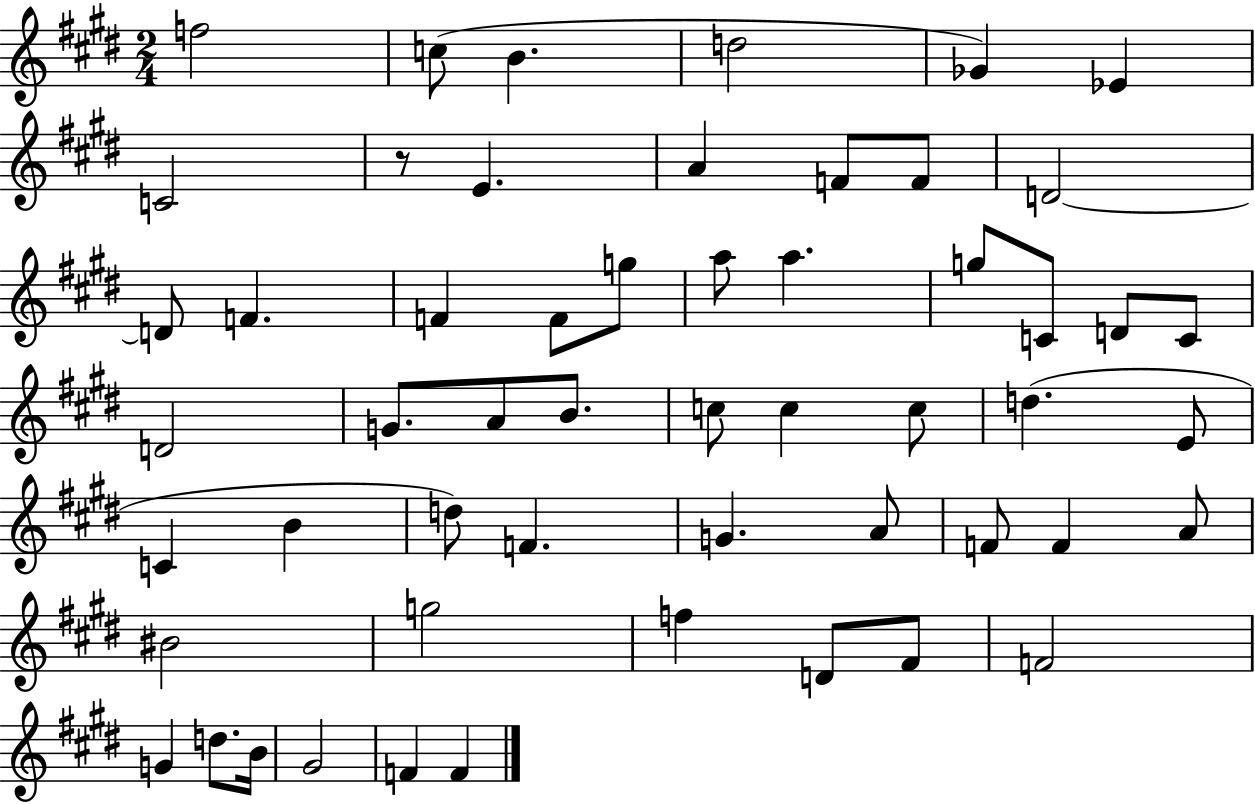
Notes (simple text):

F5/h C5/e B4/q. D5/h Gb4/q Eb4/q C4/h R/e E4/q. A4/q F4/e F4/e D4/h D4/e F4/q. F4/q F4/e G5/e A5/e A5/q. G5/e C4/e D4/e C4/e D4/h G4/e. A4/e B4/e. C5/e C5/q C5/e D5/q. E4/e C4/q B4/q D5/e F4/q. G4/q. A4/e F4/e F4/q A4/e B#4/h G5/h F5/q D4/e F#4/e F4/h G4/q D5/e. B4/s G#4/h F4/q F4/q